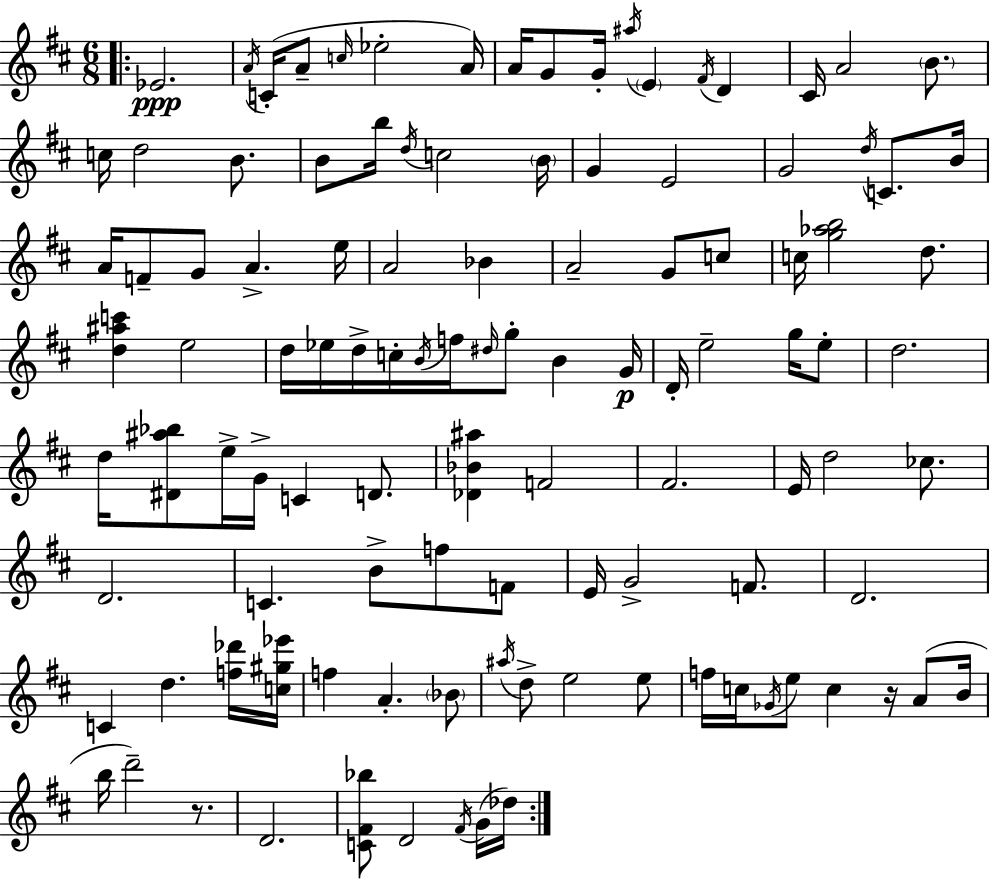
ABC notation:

X:1
T:
M:6/8
L:1/8
K:D
|: !ppp!_E6 | {/A/2} (.=C/2 !tenuto!A {=c/2} ._e4 A/2) | A/2 G .G/2 {/^a/2} E2 {/F/2} D2 | C/2 A4 B3/2 |
=c/2 d4 B3/2 | B b/2 {/d/2} =c4 B/2 | G2 E4 | G4 {/d/2} =C3/2 B/2 |
A/2 !tenuto!=F G !accent!A3 e/2 | A4 _B2 | !tenuto!A4 G =c | =c/2 [g_ab]4 d3/2 |
[d^a=c']2 e4 | d/2 _e/2 !accent!d/2 .=c/2 {/B/2} =f/2 {^d/2} .g B2 !p!G/2 | .D/2 !tenuto!e4 g/2 .e | d6 |
d/2 [^D^a_b] !accent!e/2 !accent!G/2 =C2 =D3/2 | [_D_B^a]2 =F4 | F6 | E/2 d4 _c3/2 |
D6 | =C3 !accent!B =f =F | E/2 !accent!G4 =F3/2 | D6 |
=C2 d3 [=f_d']/2 [=c^g_e']/2 | =f2 .A3 _B | {/^a/2} !accent!d e4 e | =f/2 =c/2 {/_G/2} e =c2 z/2 (A B/2 |
b/2 !tenuto!d'4) z3/2 | D6 | [=CF_b] D4 {/F/2} (G/2 _d/2) :|